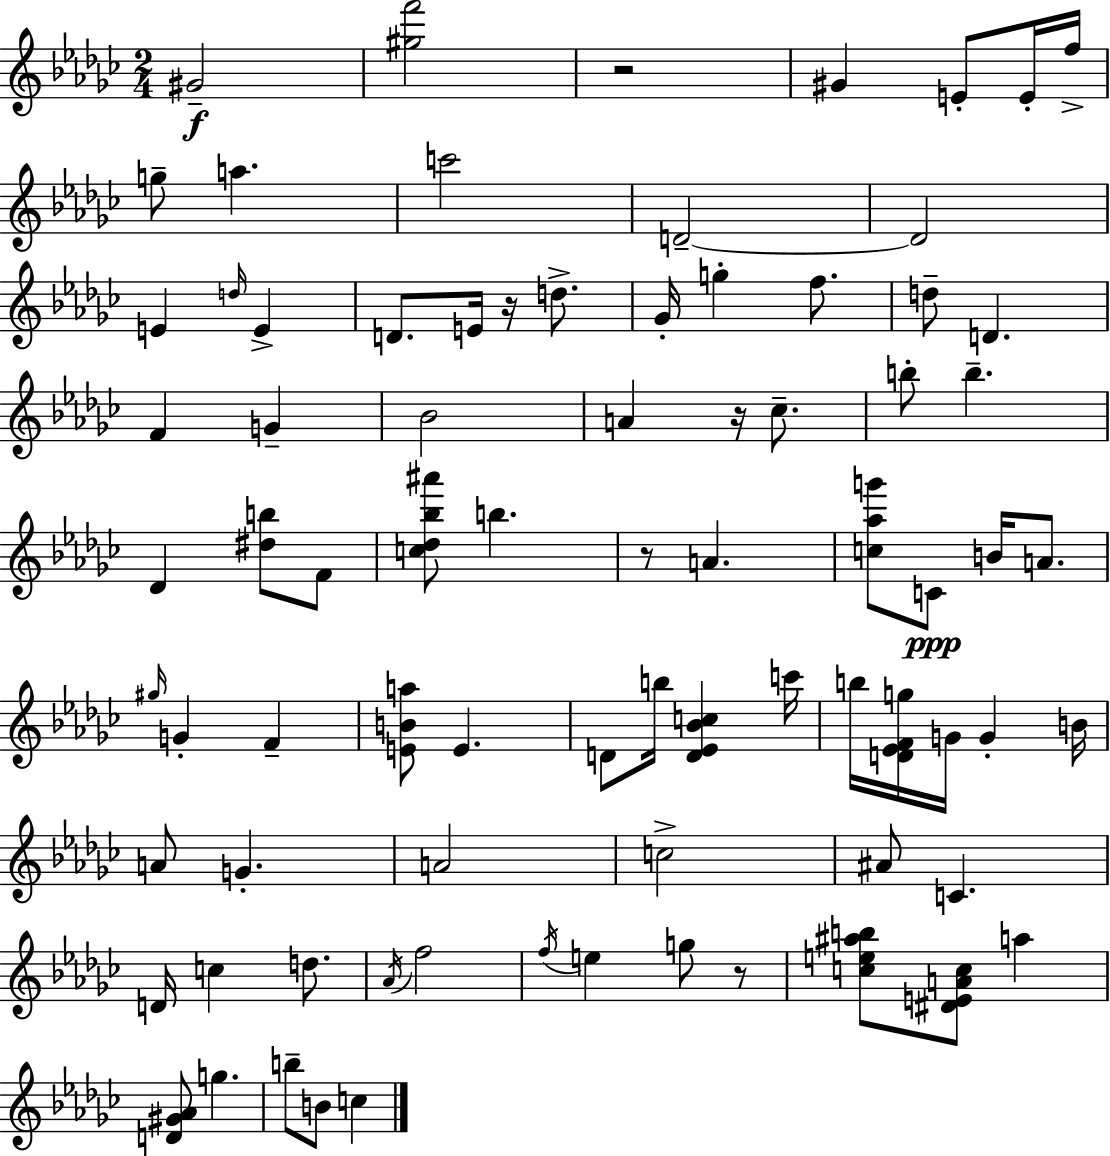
{
  \clef treble
  \numericTimeSignature
  \time 2/4
  \key ees \minor
  gis'2--\f | <gis'' f'''>2 | r2 | gis'4 e'8-. e'16-. f''16-> | \break g''8-- a''4. | c'''2 | d'2--~ | d'2 | \break e'4 \grace { d''16 } e'4-> | d'8. e'16 r16 d''8.-> | ges'16-. g''4-. f''8. | d''8-- d'4. | \break f'4 g'4-- | bes'2 | a'4 r16 ces''8.-- | b''8-. b''4.-- | \break des'4 <dis'' b''>8 f'8 | <c'' des'' bes'' ais'''>8 b''4. | r8 a'4. | <c'' aes'' g'''>8 c'8\ppp b'16 a'8. | \break \grace { gis''16 } g'4-. f'4-- | <e' b' a''>8 e'4. | d'8 b''16 <d' ees' bes' c''>4 c'''16 | b''16 <d' ees' f' g''>16 g'16 g'4-. b'16 | \break a'8 g'4.-. | a'2 | c''2-> | ais'8 c'4. | \break d'16 c''4 d''8. | \acciaccatura { aes'16 } f''2 | \acciaccatura { f''16 } e''4 g''8 r8 | <c'' e'' ais'' b''>8 <dis' e' a' c''>8 a''4 | \break <d' gis' aes'>8 g''4. | b''8-- b'8 c''4 | \bar "|."
}